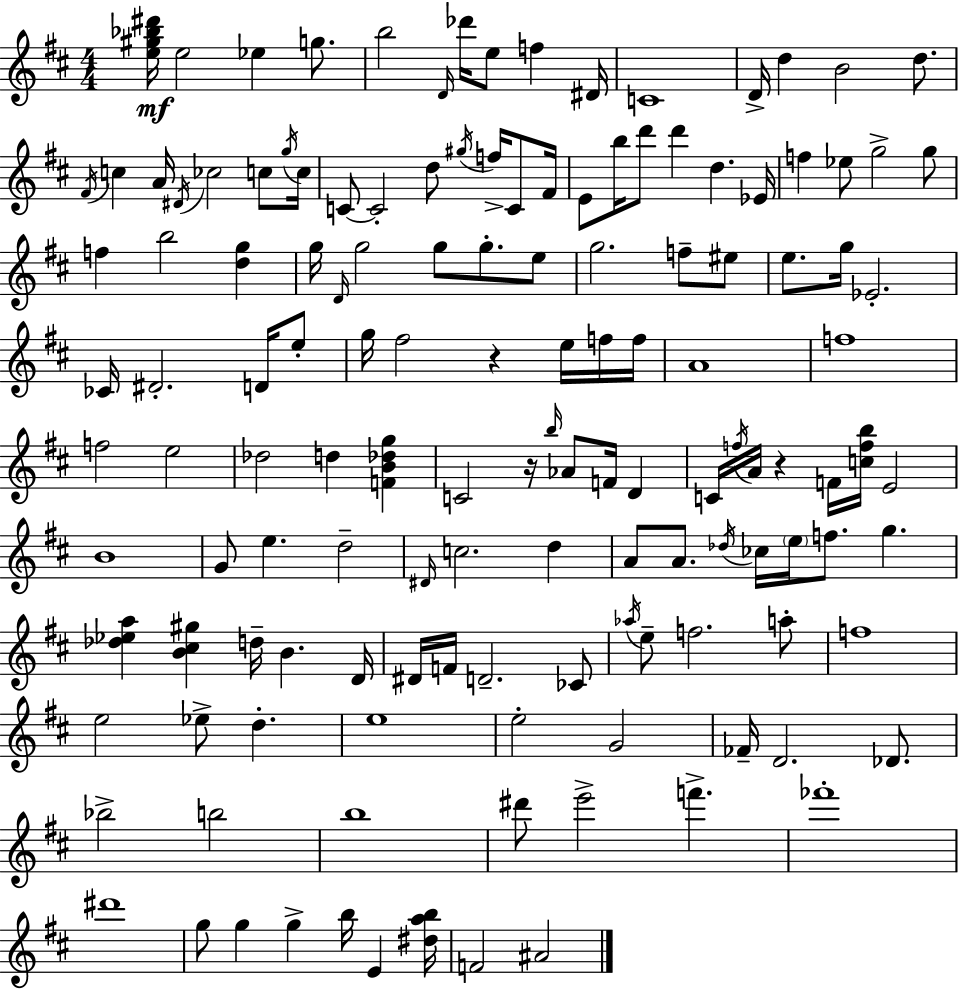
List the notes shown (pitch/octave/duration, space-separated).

[E5,G#5,Bb5,D#6]/s E5/h Eb5/q G5/e. B5/h {D4/s} Db6/s E5/e F5/q D#4/s C4/w D4/s D5/q B4/h D5/e. {F#4/s} C5/q A4/s {D#4/s} Cb5/h C5/e {G5/s} C5/s C4/e C4/h D5/e {G#5/s} F5/s C4/e F#4/s E4/e B5/s D6/e D6/q D5/q. Eb4/s F5/q Eb5/e G5/h G5/e F5/q B5/h [D5,G5]/q G5/s {D4/s} G5/h G5/e G5/e. E5/e G5/h. F5/e E#5/e E5/e. G5/s Eb4/h. Cb4/s D#4/h. D4/s E5/e G5/s F#5/h R/q E5/s F5/s F5/s A4/w F5/w F5/h E5/h Db5/h D5/q [F4,B4,Db5,G5]/q C4/h R/s {B5/s} Ab4/e F4/s D4/q C4/s {F5/s} A4/s R/q F4/s [C5,F5,B5]/s E4/h B4/w G4/e E5/q. D5/h {D#4/s} C5/h. D5/q A4/e A4/e. {Db5/s} Cb5/s E5/s F5/e. G5/q. [Db5,Eb5,A5]/q [B4,C#5,G#5]/q D5/s B4/q. D4/s D#4/s F4/s D4/h. Cb4/e {Ab5/s} E5/e F5/h. A5/e F5/w E5/h Eb5/e D5/q. E5/w E5/h G4/h Fb4/s D4/h. Db4/e. Bb5/h B5/h B5/w D#6/e E6/h F6/q. Fb6/w D#6/w G5/e G5/q G5/q B5/s E4/q [D#5,A5,B5]/s F4/h A#4/h